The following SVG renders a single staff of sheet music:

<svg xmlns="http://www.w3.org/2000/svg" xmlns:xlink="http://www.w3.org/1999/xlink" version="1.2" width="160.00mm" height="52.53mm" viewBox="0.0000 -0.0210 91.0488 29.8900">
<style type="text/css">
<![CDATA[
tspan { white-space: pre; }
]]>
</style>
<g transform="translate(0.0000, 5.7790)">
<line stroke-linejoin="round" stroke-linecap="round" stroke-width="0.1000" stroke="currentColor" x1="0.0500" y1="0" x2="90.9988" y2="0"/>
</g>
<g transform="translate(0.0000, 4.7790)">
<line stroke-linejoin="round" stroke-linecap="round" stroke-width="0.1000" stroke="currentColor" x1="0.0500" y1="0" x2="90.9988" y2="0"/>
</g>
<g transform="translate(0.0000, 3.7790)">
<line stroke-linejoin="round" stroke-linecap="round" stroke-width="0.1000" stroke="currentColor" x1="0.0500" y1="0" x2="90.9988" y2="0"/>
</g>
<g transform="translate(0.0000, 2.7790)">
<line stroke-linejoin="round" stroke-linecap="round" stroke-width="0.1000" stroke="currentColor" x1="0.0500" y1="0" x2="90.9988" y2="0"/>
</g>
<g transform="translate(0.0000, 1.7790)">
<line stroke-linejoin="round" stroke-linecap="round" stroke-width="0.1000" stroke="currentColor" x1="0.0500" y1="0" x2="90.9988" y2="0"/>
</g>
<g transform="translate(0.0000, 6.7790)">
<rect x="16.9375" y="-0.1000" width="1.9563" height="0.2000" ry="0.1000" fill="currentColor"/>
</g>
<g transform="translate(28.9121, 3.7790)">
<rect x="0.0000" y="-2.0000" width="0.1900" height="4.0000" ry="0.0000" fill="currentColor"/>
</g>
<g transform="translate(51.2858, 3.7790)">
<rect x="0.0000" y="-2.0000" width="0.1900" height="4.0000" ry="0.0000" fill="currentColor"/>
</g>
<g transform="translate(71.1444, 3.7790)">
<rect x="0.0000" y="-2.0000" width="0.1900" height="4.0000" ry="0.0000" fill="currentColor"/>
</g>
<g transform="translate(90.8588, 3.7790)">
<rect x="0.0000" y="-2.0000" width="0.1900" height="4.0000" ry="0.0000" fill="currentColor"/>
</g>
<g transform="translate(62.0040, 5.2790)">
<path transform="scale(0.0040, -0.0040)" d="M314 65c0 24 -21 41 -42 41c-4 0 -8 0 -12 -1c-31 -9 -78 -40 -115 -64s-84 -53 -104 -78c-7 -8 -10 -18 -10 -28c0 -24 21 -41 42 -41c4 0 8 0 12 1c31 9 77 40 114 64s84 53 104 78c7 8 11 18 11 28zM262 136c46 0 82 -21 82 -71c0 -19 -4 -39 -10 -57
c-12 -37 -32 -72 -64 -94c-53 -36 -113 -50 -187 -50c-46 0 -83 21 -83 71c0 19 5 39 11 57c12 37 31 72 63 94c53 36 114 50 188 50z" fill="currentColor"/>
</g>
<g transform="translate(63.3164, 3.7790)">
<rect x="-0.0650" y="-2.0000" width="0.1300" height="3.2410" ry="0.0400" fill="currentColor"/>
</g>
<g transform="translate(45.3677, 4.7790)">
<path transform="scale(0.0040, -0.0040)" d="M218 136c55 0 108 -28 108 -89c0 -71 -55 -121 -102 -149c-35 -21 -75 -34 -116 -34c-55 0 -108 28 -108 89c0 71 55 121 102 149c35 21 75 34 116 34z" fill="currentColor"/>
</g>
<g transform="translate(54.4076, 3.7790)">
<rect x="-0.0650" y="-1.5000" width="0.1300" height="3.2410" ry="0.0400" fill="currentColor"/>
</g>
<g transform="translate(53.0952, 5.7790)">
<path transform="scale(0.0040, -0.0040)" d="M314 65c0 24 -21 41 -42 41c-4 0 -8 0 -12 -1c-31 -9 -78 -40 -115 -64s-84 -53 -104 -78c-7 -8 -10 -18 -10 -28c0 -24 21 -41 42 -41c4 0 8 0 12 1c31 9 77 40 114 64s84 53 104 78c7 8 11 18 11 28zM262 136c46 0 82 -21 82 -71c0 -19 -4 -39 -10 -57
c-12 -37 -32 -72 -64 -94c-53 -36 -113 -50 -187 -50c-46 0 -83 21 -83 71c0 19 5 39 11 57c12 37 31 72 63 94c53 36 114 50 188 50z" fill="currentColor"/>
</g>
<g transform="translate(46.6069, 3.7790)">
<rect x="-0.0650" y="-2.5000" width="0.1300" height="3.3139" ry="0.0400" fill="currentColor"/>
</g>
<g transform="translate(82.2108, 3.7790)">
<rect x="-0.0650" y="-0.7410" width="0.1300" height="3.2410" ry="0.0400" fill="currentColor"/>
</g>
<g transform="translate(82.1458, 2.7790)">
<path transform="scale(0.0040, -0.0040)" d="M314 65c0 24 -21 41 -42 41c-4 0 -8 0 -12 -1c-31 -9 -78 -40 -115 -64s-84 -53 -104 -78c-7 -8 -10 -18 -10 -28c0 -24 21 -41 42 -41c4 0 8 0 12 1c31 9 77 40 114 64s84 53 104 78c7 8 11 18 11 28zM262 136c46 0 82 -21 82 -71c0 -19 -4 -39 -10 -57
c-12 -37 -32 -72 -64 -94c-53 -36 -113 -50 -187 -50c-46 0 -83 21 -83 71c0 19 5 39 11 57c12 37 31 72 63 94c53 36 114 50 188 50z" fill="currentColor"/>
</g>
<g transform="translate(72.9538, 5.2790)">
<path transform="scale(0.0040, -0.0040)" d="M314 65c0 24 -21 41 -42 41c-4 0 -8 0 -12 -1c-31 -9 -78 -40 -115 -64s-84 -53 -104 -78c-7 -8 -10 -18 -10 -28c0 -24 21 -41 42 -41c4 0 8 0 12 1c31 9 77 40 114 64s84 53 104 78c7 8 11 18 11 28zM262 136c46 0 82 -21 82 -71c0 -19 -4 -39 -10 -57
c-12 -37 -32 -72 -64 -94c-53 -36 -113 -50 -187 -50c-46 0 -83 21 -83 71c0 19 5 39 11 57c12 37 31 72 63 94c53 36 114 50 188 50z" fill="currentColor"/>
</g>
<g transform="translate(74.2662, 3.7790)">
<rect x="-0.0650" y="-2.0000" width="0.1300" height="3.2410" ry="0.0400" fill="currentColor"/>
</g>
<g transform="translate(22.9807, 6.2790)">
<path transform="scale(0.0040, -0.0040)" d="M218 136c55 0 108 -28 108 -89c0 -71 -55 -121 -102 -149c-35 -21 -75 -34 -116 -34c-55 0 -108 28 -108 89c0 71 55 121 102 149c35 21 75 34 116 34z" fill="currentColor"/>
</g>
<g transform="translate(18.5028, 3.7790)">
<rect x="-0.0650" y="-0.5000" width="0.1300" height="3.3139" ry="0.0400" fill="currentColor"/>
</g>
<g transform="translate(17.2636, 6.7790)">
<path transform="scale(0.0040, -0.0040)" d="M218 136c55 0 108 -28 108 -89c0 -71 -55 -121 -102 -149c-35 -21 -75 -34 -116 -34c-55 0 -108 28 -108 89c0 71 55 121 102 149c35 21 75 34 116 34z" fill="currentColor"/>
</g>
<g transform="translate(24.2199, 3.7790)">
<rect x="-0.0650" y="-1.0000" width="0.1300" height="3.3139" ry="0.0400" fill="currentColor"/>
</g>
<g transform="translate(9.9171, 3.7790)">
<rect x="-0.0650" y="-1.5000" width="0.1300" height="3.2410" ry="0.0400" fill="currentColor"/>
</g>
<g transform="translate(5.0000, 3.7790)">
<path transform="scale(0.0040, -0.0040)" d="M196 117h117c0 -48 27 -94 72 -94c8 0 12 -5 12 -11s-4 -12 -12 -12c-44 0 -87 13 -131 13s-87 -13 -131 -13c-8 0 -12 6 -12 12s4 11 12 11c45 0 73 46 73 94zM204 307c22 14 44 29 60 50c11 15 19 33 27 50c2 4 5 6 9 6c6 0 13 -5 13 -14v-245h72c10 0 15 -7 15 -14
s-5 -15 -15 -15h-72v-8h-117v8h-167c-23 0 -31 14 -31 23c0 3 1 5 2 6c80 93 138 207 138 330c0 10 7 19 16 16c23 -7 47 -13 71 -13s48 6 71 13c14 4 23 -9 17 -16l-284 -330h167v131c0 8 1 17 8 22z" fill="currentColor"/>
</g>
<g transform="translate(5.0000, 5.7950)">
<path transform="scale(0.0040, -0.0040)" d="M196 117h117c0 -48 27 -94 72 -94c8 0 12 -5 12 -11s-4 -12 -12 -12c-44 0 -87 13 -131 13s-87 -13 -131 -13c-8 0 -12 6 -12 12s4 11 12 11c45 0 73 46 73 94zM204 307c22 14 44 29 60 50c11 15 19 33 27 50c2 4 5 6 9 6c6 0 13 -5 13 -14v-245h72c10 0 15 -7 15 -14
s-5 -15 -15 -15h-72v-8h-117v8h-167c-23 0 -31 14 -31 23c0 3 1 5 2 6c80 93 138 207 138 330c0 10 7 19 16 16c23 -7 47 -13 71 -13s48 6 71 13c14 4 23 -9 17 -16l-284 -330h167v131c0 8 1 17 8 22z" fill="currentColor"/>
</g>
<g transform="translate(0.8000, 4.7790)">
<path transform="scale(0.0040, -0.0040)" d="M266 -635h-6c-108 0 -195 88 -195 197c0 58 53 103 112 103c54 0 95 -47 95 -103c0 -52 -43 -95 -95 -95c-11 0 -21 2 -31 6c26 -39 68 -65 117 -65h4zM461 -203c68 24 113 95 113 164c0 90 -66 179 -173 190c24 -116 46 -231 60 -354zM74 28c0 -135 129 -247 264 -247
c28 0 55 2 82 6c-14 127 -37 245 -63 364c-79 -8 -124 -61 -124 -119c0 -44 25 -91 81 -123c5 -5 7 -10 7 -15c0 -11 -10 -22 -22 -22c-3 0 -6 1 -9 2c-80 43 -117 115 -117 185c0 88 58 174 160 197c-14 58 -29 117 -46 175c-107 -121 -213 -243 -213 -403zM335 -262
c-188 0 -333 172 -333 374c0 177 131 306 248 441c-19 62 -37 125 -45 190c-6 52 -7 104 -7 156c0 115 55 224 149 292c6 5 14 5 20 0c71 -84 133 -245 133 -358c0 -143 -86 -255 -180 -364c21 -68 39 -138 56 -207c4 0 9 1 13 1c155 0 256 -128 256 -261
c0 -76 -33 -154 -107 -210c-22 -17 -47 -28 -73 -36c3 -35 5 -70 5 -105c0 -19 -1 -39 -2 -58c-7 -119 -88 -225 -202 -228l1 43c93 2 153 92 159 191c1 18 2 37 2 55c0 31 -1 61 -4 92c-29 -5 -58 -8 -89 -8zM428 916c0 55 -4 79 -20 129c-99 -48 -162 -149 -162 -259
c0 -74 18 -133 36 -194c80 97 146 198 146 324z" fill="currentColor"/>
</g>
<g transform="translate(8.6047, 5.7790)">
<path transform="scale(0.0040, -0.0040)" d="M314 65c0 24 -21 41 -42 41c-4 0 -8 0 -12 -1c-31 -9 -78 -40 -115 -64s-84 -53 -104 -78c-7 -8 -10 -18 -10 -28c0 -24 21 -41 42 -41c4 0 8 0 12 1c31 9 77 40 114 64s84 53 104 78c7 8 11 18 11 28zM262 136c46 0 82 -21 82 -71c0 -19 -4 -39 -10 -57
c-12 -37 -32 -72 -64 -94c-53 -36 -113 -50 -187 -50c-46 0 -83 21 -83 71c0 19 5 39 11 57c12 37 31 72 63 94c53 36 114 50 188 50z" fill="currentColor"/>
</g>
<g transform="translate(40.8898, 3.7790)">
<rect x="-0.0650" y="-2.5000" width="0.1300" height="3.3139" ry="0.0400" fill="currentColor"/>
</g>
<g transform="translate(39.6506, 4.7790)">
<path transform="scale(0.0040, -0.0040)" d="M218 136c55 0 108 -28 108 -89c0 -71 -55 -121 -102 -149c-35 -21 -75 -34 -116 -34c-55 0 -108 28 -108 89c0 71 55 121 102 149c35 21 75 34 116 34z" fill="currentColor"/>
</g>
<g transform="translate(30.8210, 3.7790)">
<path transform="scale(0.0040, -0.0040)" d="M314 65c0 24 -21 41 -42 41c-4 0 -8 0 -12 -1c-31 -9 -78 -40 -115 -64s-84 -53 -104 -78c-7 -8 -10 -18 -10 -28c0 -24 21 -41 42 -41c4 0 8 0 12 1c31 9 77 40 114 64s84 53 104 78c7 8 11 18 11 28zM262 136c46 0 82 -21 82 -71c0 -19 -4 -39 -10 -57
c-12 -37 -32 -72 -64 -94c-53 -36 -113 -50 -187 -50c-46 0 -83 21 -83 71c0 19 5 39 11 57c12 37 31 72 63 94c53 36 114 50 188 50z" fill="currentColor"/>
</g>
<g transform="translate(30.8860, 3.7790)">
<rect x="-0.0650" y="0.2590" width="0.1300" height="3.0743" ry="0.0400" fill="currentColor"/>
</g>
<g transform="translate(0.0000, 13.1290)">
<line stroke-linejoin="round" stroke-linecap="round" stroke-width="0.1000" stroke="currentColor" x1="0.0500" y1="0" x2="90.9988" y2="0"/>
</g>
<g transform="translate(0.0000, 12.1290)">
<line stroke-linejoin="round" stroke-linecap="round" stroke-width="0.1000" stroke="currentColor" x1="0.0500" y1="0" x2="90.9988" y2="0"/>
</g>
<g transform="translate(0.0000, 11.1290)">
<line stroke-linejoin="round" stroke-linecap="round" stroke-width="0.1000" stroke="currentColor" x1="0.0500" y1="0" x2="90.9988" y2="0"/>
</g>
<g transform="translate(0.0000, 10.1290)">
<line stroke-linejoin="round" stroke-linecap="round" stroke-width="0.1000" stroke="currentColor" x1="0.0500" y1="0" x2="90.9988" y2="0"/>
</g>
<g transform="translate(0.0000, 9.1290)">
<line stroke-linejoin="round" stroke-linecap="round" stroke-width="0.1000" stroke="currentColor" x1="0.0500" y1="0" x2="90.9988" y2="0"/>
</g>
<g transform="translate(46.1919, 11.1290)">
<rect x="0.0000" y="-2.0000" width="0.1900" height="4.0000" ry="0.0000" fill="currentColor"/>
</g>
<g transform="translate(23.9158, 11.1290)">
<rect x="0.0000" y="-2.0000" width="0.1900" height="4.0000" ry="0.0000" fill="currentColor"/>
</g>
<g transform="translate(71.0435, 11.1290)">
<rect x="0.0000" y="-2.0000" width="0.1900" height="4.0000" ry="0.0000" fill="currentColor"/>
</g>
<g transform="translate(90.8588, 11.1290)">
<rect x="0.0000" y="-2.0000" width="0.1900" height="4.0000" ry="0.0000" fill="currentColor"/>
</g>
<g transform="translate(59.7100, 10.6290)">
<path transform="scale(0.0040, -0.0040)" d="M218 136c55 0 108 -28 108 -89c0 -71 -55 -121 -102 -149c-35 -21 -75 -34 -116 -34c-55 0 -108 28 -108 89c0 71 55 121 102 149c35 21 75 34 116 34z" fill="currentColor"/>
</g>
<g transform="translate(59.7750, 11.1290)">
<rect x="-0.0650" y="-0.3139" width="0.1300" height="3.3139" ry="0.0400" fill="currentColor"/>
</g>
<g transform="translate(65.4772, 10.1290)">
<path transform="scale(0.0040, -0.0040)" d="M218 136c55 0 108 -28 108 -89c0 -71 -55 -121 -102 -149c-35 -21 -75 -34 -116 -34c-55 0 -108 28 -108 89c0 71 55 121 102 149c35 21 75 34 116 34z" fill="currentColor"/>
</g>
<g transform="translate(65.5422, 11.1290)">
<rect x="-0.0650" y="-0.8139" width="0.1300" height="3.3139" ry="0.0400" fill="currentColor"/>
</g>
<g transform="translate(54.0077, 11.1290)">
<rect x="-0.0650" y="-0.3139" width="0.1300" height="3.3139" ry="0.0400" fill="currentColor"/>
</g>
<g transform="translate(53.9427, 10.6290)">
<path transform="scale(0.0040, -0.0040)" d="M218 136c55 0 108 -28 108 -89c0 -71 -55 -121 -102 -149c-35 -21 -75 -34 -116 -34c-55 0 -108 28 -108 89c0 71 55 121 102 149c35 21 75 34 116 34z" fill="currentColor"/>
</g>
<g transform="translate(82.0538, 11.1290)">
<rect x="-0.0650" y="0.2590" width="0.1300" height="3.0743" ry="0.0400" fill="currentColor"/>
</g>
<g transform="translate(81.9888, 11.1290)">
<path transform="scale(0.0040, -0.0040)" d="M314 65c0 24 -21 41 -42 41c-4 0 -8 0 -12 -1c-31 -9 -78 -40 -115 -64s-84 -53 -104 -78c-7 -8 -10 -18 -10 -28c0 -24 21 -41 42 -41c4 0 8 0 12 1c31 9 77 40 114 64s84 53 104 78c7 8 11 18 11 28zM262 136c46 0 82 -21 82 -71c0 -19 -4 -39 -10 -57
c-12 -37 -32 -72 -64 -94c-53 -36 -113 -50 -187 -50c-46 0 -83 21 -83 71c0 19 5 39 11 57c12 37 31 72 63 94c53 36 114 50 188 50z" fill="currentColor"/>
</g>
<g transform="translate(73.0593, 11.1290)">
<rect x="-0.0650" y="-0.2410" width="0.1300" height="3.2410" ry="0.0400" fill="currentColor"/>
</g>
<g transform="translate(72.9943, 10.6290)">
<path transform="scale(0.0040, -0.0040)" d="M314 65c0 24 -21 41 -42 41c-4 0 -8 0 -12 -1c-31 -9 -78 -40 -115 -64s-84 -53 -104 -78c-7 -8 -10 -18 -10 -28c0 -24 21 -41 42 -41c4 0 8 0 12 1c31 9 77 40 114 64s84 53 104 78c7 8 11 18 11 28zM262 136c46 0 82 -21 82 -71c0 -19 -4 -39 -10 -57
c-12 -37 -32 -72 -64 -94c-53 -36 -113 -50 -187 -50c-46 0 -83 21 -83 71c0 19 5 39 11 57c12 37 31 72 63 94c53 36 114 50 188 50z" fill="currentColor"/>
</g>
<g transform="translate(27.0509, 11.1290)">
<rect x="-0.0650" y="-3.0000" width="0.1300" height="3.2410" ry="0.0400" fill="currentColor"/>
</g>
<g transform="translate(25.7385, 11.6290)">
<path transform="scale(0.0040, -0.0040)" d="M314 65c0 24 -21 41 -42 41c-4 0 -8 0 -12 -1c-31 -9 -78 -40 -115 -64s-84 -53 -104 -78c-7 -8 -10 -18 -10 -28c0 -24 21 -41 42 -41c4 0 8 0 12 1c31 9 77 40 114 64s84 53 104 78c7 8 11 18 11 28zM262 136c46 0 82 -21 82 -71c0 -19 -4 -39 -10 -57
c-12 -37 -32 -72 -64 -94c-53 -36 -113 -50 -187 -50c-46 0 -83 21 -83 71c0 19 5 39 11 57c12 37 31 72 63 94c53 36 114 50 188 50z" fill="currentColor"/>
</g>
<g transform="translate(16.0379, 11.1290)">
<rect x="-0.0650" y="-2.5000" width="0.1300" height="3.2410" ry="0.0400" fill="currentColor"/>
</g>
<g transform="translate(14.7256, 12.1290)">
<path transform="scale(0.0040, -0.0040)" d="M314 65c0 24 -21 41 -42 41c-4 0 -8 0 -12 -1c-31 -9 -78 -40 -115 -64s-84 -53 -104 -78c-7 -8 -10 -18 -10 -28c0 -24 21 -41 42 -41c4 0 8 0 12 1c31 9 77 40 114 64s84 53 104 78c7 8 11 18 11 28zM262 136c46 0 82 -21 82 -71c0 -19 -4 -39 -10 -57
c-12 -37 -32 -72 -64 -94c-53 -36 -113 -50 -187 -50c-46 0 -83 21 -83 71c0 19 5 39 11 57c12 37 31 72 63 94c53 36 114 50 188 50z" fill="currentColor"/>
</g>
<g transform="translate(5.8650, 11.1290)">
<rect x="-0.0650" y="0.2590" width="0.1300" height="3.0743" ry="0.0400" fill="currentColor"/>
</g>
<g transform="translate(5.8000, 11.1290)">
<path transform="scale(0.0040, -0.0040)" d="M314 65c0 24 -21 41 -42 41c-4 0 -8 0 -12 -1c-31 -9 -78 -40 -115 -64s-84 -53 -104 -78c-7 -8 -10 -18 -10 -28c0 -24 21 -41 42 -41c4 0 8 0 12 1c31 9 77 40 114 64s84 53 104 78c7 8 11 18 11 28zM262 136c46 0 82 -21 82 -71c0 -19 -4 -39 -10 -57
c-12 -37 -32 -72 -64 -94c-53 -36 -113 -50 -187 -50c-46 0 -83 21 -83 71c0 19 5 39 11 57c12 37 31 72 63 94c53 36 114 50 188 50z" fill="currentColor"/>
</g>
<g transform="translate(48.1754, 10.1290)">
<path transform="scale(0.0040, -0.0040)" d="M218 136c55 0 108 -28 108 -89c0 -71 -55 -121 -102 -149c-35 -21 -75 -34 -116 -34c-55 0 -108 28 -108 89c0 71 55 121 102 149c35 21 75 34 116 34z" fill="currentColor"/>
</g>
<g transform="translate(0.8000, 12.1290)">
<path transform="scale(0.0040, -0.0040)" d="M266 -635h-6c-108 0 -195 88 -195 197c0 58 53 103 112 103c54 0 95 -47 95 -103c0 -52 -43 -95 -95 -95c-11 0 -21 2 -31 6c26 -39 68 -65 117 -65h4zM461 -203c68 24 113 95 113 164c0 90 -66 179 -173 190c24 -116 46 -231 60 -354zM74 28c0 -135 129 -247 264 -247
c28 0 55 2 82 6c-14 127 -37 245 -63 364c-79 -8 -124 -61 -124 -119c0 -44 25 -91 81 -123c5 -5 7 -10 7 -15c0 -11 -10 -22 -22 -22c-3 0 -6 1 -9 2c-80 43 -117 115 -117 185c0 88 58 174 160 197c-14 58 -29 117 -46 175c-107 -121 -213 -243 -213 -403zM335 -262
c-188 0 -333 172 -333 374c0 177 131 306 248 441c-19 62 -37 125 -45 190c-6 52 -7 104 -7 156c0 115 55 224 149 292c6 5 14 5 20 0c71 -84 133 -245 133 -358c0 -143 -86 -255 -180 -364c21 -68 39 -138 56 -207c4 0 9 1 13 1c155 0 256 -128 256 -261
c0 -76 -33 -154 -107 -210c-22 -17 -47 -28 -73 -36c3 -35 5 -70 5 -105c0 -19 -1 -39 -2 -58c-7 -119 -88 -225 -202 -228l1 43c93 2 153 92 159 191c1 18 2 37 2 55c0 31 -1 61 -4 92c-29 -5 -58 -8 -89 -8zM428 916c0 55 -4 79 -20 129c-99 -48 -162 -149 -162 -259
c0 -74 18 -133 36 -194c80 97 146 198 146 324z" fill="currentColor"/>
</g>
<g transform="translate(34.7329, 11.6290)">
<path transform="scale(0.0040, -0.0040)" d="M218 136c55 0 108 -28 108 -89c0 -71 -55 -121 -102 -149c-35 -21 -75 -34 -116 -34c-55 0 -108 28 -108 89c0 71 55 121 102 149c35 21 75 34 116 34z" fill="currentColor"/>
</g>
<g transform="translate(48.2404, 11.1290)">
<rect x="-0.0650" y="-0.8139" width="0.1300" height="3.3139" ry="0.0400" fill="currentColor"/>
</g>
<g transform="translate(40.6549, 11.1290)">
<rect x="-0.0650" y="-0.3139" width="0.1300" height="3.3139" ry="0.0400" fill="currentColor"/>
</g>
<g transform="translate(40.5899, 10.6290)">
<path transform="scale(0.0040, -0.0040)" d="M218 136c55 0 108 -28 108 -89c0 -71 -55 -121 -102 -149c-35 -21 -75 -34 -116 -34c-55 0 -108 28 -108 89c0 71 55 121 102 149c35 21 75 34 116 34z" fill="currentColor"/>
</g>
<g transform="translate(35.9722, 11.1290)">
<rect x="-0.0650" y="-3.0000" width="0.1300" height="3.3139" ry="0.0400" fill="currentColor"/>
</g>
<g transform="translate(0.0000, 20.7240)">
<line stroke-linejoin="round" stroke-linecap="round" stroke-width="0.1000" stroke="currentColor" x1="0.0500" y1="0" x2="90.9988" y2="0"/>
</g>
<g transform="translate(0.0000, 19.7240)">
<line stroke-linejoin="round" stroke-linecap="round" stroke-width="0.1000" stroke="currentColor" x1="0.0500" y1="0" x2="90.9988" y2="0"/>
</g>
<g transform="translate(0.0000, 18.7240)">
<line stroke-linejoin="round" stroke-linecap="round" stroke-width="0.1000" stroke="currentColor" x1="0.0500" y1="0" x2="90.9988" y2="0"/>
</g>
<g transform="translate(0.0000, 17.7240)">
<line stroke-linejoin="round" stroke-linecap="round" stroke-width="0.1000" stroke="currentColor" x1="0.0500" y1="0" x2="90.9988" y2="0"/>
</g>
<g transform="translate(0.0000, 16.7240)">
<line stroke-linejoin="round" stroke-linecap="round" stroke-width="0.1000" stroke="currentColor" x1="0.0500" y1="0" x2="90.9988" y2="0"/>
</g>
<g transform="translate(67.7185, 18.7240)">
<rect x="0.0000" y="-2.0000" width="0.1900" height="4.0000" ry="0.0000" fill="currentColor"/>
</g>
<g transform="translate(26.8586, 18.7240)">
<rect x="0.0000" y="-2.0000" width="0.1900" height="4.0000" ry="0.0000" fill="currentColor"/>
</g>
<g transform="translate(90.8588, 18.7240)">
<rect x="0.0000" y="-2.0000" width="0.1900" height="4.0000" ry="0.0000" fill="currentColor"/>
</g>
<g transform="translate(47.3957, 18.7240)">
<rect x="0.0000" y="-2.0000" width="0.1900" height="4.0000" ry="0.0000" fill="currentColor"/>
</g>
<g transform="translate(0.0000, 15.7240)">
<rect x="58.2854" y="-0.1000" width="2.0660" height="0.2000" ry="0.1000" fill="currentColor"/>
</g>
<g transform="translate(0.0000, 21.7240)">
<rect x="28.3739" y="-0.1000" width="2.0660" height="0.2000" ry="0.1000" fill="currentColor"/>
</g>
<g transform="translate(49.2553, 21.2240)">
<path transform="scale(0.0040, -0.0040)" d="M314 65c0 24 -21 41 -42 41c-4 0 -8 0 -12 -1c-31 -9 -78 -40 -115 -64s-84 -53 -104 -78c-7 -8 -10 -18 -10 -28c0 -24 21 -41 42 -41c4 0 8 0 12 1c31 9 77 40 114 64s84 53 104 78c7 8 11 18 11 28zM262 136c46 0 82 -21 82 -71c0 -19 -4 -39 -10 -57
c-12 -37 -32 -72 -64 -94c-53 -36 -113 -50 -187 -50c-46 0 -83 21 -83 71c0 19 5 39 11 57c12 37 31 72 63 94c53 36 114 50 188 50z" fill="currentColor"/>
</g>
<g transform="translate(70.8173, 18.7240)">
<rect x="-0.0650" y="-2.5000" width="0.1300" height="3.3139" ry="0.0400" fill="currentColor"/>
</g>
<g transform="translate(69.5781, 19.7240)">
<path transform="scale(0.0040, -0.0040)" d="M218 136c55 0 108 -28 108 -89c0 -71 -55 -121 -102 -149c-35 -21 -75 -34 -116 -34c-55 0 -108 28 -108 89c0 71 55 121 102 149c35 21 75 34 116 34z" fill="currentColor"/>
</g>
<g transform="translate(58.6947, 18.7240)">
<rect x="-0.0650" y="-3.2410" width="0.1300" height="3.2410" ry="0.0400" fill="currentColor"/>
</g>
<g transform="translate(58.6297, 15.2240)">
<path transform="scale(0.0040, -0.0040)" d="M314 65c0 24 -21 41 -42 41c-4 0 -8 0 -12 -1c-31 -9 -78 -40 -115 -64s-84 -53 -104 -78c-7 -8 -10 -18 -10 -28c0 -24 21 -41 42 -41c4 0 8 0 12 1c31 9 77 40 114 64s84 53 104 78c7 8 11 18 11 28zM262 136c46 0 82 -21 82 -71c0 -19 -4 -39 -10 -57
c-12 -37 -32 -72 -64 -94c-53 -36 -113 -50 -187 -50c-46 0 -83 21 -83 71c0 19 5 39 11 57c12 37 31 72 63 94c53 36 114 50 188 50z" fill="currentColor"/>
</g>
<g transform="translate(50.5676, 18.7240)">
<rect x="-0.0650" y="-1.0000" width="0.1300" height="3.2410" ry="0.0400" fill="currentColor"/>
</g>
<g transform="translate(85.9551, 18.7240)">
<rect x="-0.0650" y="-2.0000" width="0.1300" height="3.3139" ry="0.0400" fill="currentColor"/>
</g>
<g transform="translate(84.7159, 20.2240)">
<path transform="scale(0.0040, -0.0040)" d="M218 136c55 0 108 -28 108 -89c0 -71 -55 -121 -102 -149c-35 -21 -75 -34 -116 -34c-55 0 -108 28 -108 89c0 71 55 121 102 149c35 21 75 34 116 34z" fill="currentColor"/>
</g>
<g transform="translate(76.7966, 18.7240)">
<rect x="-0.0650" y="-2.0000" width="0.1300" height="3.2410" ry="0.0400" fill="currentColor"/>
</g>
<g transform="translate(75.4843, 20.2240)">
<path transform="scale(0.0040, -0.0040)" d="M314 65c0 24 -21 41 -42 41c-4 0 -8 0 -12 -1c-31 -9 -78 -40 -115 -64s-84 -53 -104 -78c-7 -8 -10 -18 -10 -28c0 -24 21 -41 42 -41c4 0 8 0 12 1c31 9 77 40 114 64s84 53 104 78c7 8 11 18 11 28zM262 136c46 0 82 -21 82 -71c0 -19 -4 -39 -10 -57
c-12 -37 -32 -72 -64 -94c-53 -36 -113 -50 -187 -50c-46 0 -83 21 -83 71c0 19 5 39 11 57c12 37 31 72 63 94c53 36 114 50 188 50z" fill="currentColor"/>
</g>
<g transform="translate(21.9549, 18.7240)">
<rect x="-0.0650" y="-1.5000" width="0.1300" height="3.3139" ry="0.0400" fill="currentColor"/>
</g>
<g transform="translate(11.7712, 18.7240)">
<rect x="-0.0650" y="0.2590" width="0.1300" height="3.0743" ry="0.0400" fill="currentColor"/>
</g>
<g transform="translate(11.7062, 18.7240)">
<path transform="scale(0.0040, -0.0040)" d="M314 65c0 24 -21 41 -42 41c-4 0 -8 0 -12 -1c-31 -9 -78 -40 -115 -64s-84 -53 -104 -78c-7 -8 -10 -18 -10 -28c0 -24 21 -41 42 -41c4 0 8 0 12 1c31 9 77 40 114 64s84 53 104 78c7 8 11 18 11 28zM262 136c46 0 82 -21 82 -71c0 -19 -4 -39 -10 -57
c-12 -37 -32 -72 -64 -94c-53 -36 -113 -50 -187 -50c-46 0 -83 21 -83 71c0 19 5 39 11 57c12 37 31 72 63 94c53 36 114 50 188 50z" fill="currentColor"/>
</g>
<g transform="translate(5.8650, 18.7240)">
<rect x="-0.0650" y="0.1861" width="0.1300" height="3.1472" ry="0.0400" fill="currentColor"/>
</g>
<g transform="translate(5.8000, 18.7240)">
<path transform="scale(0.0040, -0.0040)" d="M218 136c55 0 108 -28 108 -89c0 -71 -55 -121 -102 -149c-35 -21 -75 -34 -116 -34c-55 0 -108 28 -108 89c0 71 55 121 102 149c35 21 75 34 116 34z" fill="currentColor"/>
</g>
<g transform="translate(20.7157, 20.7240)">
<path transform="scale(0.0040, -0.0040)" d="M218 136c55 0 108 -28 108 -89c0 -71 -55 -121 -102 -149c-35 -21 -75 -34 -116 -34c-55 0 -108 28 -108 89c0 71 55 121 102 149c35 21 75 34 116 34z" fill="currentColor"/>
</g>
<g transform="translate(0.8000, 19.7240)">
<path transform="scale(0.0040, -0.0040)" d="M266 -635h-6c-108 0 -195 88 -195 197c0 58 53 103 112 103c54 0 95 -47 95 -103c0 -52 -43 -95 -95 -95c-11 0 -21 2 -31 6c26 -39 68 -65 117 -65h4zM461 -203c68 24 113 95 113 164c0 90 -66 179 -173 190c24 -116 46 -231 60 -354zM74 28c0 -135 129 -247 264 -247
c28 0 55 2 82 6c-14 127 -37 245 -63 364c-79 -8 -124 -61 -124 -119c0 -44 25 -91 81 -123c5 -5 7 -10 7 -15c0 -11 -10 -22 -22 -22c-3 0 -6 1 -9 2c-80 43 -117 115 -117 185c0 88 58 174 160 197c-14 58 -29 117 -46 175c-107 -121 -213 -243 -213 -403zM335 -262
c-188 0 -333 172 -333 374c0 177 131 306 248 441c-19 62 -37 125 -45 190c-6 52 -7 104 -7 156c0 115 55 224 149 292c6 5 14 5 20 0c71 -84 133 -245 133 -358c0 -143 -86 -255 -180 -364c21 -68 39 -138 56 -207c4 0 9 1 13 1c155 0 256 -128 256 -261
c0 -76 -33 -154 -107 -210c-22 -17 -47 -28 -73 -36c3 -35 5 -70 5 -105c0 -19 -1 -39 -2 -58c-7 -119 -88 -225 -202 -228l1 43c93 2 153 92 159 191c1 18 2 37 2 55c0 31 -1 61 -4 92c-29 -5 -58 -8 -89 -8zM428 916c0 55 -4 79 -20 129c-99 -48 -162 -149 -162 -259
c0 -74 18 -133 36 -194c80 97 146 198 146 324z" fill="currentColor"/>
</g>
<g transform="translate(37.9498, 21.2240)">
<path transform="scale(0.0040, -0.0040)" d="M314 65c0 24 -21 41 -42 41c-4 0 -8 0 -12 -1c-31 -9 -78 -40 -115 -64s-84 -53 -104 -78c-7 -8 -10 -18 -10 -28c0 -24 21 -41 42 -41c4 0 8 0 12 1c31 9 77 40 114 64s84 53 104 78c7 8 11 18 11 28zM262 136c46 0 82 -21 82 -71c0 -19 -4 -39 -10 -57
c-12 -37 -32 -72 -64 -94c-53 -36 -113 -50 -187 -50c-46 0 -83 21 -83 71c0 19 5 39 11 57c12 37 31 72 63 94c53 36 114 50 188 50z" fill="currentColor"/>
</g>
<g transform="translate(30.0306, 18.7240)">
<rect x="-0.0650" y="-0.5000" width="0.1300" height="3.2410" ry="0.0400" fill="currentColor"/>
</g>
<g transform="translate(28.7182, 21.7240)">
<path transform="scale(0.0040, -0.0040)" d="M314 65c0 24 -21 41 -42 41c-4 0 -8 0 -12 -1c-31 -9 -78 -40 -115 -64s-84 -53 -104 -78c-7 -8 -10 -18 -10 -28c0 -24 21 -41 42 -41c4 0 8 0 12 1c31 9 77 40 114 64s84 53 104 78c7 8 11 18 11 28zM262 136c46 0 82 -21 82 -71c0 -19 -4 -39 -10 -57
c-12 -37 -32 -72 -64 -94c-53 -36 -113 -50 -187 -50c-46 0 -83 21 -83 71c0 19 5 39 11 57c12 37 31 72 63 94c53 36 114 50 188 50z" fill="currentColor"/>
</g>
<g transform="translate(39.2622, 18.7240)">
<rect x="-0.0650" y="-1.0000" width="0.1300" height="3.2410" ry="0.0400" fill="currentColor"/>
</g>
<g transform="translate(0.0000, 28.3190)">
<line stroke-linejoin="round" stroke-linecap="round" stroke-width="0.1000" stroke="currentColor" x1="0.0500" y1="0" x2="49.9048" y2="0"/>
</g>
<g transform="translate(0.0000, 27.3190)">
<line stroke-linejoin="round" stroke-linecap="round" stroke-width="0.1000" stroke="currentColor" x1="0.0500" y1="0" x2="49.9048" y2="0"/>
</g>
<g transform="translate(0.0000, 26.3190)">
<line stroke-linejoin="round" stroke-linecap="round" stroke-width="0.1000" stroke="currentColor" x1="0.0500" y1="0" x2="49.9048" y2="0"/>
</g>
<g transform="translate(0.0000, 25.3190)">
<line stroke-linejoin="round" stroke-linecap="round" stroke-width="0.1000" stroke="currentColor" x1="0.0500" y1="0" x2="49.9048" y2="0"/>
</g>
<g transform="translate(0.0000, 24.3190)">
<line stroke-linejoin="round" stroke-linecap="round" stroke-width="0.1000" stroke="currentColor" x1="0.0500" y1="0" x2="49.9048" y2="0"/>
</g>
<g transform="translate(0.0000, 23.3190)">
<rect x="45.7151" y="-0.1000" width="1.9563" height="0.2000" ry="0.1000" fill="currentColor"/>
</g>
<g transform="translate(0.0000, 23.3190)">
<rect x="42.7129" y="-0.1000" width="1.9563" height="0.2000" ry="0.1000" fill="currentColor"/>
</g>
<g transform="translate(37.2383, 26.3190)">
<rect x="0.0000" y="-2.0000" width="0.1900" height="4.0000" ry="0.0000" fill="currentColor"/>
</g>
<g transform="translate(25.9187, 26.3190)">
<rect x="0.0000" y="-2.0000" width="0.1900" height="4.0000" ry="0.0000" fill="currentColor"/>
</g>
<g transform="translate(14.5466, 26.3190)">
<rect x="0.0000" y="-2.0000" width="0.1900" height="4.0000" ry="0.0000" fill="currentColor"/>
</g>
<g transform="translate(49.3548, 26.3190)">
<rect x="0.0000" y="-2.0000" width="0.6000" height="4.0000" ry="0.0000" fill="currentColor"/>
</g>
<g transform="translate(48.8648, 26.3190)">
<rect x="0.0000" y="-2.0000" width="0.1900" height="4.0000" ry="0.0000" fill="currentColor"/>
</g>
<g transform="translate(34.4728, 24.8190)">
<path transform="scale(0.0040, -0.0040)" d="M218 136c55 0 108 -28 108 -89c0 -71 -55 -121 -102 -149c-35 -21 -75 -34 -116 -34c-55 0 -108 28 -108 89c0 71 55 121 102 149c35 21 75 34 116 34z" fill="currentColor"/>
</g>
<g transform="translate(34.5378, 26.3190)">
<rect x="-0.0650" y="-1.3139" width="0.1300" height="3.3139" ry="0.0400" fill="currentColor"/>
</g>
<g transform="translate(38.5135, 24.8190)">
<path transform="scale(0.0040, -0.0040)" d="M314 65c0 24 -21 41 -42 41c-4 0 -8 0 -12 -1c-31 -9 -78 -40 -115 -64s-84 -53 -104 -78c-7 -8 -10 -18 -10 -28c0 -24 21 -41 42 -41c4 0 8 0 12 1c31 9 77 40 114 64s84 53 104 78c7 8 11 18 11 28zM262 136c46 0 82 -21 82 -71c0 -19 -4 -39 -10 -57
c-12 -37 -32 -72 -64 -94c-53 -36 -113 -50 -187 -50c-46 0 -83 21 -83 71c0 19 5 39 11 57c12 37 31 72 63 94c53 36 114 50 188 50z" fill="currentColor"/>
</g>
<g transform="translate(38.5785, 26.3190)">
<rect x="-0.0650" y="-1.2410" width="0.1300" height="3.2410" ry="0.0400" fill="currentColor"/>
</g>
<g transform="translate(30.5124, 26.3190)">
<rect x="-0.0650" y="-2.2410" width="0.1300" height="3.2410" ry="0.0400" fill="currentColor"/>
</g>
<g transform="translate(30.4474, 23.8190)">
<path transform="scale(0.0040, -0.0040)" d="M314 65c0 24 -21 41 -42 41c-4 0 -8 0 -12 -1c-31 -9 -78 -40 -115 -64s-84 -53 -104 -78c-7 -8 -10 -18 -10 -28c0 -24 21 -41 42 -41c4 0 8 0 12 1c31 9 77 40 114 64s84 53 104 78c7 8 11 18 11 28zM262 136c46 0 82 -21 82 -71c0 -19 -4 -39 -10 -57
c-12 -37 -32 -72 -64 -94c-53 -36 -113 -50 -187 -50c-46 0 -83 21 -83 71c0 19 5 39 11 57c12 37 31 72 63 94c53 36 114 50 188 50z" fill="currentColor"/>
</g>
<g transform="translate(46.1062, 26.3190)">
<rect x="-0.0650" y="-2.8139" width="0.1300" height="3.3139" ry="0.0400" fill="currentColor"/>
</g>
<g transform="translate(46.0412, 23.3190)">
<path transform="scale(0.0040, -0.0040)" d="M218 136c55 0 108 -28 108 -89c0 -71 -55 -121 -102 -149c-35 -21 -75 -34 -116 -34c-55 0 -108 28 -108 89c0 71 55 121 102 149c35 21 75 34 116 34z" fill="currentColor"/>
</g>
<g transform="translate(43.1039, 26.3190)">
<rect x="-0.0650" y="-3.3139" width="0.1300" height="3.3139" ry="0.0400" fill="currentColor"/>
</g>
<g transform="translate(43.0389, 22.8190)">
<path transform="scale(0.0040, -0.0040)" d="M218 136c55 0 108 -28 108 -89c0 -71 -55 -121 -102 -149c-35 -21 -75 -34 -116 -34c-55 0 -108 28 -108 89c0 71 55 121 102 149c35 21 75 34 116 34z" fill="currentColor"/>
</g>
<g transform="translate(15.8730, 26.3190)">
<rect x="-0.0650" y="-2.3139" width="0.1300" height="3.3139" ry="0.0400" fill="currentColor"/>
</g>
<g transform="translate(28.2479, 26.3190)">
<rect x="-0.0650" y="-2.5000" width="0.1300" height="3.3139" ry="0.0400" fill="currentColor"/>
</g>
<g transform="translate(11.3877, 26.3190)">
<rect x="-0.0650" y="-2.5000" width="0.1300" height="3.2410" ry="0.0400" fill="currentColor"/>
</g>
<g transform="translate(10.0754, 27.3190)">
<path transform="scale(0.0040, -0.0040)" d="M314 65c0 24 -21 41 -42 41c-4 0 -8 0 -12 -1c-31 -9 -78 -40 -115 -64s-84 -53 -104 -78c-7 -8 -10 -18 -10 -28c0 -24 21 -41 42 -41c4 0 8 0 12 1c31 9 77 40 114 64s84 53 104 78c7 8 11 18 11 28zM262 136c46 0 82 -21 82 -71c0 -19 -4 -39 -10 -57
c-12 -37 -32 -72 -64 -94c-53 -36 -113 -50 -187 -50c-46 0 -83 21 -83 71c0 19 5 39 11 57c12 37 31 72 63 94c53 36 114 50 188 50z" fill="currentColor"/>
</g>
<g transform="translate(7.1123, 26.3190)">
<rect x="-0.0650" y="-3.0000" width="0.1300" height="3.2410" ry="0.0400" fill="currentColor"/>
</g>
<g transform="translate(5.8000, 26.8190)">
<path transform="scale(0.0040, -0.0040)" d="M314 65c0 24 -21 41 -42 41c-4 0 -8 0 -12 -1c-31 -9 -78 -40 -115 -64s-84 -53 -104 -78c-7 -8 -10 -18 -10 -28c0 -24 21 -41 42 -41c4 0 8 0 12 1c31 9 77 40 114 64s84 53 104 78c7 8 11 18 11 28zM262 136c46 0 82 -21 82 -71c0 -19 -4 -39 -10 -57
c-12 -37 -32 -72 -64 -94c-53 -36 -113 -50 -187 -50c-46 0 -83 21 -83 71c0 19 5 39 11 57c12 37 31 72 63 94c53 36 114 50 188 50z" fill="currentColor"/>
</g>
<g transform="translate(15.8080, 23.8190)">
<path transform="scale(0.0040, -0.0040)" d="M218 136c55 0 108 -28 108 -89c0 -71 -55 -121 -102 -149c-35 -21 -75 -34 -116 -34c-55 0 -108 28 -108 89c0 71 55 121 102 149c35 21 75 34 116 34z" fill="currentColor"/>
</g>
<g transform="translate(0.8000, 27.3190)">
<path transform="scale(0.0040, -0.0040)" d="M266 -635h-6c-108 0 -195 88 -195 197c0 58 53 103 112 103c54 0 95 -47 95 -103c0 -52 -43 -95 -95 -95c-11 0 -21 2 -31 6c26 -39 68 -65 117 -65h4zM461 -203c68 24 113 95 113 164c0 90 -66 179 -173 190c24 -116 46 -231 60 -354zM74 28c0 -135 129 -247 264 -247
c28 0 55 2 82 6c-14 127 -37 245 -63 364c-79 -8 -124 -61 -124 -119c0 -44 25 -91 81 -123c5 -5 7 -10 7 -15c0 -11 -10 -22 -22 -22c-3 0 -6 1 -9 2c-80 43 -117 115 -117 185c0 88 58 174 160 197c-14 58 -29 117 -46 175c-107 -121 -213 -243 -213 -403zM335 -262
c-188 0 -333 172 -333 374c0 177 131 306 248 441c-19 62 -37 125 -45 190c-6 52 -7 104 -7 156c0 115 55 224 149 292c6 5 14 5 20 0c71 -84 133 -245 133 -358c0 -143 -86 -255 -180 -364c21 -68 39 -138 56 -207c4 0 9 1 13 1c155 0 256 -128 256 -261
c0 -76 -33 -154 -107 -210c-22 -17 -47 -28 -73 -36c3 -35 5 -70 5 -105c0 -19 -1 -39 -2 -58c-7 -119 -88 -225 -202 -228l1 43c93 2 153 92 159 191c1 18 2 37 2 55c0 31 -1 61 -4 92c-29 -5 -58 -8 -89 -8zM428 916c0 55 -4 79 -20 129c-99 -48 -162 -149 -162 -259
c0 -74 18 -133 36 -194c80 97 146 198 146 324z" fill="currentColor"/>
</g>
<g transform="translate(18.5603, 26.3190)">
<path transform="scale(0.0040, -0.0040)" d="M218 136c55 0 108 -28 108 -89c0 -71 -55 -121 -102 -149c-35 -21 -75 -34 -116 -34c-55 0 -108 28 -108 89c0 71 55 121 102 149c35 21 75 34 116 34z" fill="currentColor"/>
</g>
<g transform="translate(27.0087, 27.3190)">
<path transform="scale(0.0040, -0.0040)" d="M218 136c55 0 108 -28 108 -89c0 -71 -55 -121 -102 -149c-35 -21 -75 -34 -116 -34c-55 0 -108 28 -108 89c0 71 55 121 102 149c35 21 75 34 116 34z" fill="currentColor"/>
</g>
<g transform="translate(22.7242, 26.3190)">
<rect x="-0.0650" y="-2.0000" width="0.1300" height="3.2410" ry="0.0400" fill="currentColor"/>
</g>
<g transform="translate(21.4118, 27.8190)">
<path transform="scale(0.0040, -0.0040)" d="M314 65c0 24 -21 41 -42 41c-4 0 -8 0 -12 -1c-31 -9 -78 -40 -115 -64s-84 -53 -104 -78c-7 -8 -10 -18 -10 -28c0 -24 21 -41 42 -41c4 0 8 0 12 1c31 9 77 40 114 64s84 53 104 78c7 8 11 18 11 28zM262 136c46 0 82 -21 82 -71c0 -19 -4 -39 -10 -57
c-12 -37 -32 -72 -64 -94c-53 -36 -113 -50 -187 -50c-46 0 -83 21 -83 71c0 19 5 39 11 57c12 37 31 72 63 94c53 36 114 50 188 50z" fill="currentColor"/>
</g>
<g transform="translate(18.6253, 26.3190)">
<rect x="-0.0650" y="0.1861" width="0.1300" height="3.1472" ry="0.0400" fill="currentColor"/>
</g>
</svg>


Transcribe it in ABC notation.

X:1
T:
M:4/4
L:1/8
K:C
E4 C2 D2 | B4 G2 G2 | E4 F4 | F4 d4 |
B4 G4 | A4 A2 c2 | d2 c2 c2 d2 | c4 B4 |
B2 B4 E2 | C4 D4 | D4 b4 | G2 F4 F2 |
A4 G4 | g2 B2 F4 | G2 g4 e2 | e4 b2 a2 |]